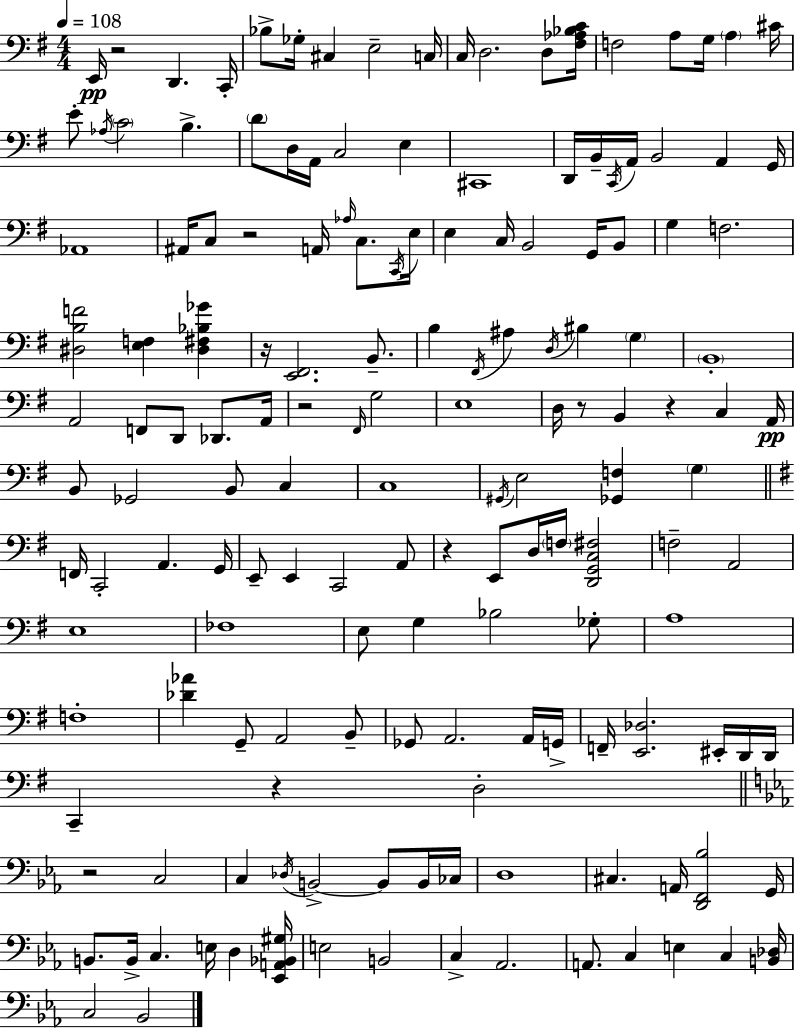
X:1
T:
M:4/4
L:1/8
Q:1/4=108
K:Em clef=bass
!pp!E,,/2 z4 D,,3 .C,,/2 | !accent!_B, ._G,/2 ^C,2 !tenuto!E,4 =C,/2 | C,/2 D,6 D, [F,_A,_B,C]/2 | =F,4 A, G,/2 A,2 ^C/2 |
.E {/_A,/2} C4 !accent!B,3 | D D,/2 A,,/2 C,4 E,2 | ^C,,8 | D,,/2 !tenuto!B,,/2 {/C,,/2} A,,/2 B,,4 A,,2 G,,/2 |
_A,,8 | ^A,,/2 C, z4 =A,,/2 {_A,/2} C,3/2 {/C,,/2} E,/2 | E,2 C,/2 B,,4 G,,/2 B,, | G,2 =F,6 |
[^D,B,=F]4 [E,=F,]2 [^D,^F,_B,_G]2 | z/2 [E,,F,,]6 !tenuto!B,,3/2 | B,2 {/F,,/2} ^A,2 {/D,/2} ^B,2 G,2 | .B,,8 |
A,,4 =F,, D,, _D,,3/2 A,,/2 | z4 {F,,/2} G,4 | E,8 | D,/2 z B,,2 z2 C,2 !pp!A,,/2 |
B,, _G,,4 B,, C,2 | C,8 | {/^G,,/2} E,4 [_G,,=F,]2 =G,2 ||
K:G clef=bass
=F,,/2 .C,,4 A,,3 G,,/2 | !tenuto!E,, E,,2 C,,4 A,, | z2 E,, D,/2 =F,/2 [D,,G,,C,^F,]4 | !tenuto!=F,4 A,,4 |
E,8 | _F,8 | E, G,2 _B,4 ._G, | A,8 |
.=F,8 | [_D_A]2 !tenuto!G,, =A,,4 !tenuto!B,, | _G,, A,,6 A,,/2 !accent!=G,,/2 | !tenuto!=F,,/2 [E,,_D,]6 .^E,,/2 =D,,/2 =D,,/2 |
!tenuto!C,,2 z2 .D,4 ||
K:Cm clef=bass
z4 C,4 | C,2 {/_D,/2} !accent!=B,,4- =B,, =B,,/2 _C,/2 | D,8 | ^C,3 =A,,/2 [D,,F,,B,]4 G,,/2 |
=B,,3/2 !accent!=B,,/2 C,3 =E,/2 D,2 [_E,,=A,,_B,,^G,]/2 | =E,4 =B,,4 | !accent!C,2 A,,6 | =A,,3/2 C,2 =E,2 C,2 [=B,,_D,]/2 |
C,4 B,,4 |]